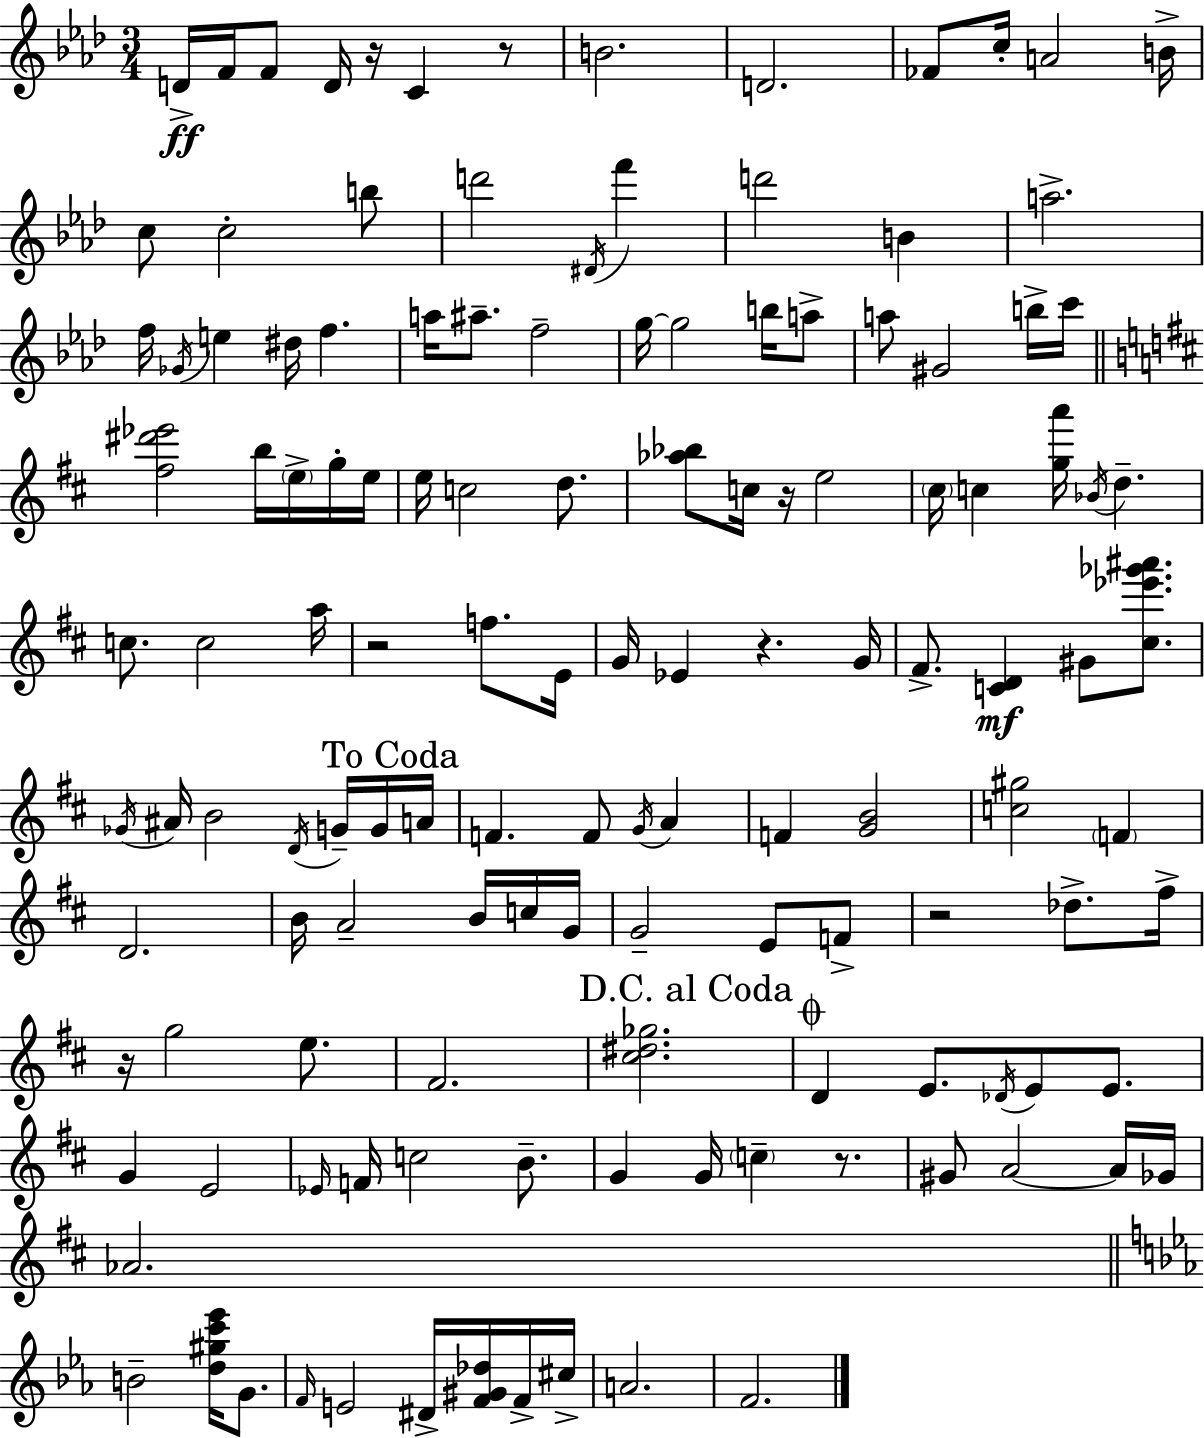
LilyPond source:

{
  \clef treble
  \numericTimeSignature
  \time 3/4
  \key f \minor
  d'16->\ff f'16 f'8 d'16 r16 c'4 r8 | b'2. | d'2. | fes'8 c''16-. a'2 b'16-> | \break c''8 c''2-. b''8 | d'''2 \acciaccatura { dis'16 } f'''4 | d'''2 b'4 | a''2.-> | \break f''16 \acciaccatura { ges'16 } e''4 dis''16 f''4. | a''16 ais''8.-- f''2-- | g''16~ g''2 b''16 a''8-> | a''8 gis'2 b''16-> c'''16 | \break \bar "||" \break \key d \major <fis'' dis''' ees'''>2 b''16 \parenthesize e''16-> g''16-. e''16 | e''16 c''2 d''8. | <aes'' bes''>8 c''16 r16 e''2 | \parenthesize cis''16 c''4 <g'' a'''>16 \acciaccatura { bes'16 } d''4.-- | \break c''8. c''2 a''16 | r2 f''8. e'16 | g'16 ees'4 r4. g'16 | fis'8.-> <c' d'>4\mf gis'8 <cis'' ees''' ges''' ais'''>8. | \break \acciaccatura { ges'16 } ais'16 b'2 \acciaccatura { d'16 } g'16-- g'16 a'16 | \once \override Score.RehearsalMark.break-visibility = #begin-of-line-invisible \once \override Score.RehearsalMark.self-alignment-X = #RIGHT \mark "To Coda" f'4. f'8 \acciaccatura { g'16 } a'4 | f'4 <g' b'>2 | <c'' gis''>2 \parenthesize f'4 | \break d'2. | b'16 a'2-- b'16 c''16 g'16 | g'2-- e'8 f'8-> | r2 des''8.-> fis''16-> | \break r16 g''2 e''8. | fis'2. | <cis'' dis'' ges''>2. | \once \override Score.RehearsalMark.break-visibility = #begin-of-line-invisible \once \override Score.RehearsalMark.self-alignment-X = #RIGHT \mark "D.C. al Coda" <>^\markup { \musicglyph "scripts.coda" } d'4 e'8. \acciaccatura { des'16 } e'8 e'8. | \break g'4 e'2 | \grace { ees'16 } f'16 c''2 b'8.-- | g'4 g'16 \parenthesize c''4-- r8. | gis'8 a'2~ a'16 ges'16 | \break aes'2. | \bar "||" \break \key ees \major b'2-- <d'' gis'' c''' ees'''>16 g'8. | \grace { f'16 } e'2 dis'16-> <f' gis' des''>16 f'16-> cis''16-> | a'2. | f'2. | \break \bar "|."
}